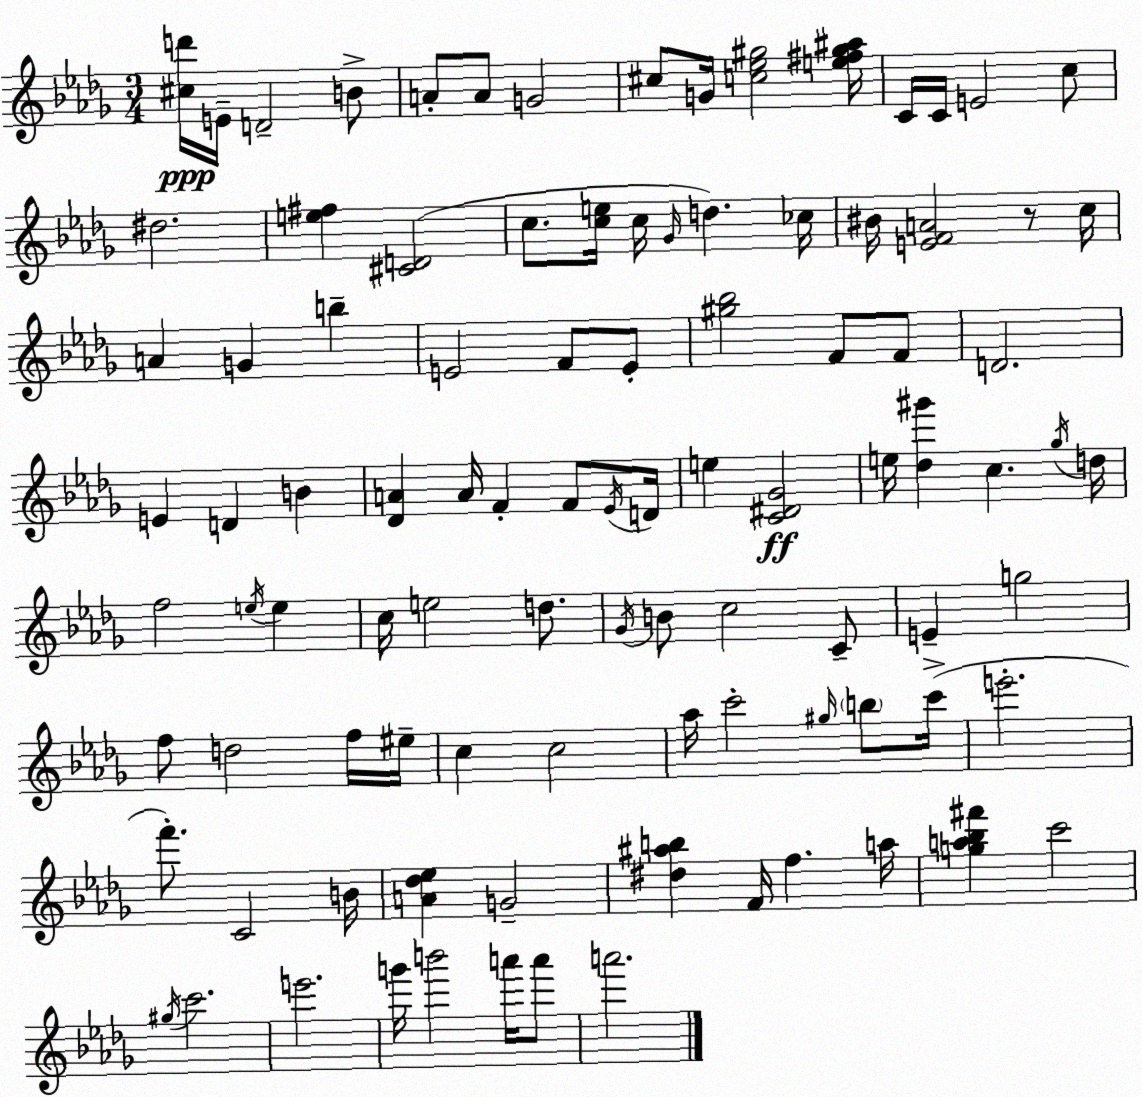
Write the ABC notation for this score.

X:1
T:
M:3/4
L:1/8
K:Bbm
!ppp![^c=d']/2 !tenuto!=E/2 !tenuto!=D4 !accent!=B | .=A =A =G4 | ^c =G/2 [=ce^g]4 [=e^f^g^a]/2 | C/2 C/2 =E4 c |
^d6 | [=e^f]2 ([^C=D]4 | c3/2 [c=e]/2 c/2 {G/2} =d3) _c/2 | ^B/2 [=EF=A]4 z c/2 |
=A2 =G2 !tenuto!=b2 | =E4 F .=E | [^gb]4 F F | =D6 |
=E2 =D2 =B2 | [D=A]2 =A/2 .F2 F {/E/2} =D/2 | =e2 !ff![C^DG]4 | =e/2 [d^g']2 c3 {/_g/2} =d/2 |
f4 {/=e/2} =e2 | c/2 =e4 =d3/2 | {/G/2} =B c4 !tenuto!C | !tenuto!=E2 =g4 |
f =d4 f/2 !tenuto!^e/2 | c2 c4 | a/2 .c'4 {^g/2} =b (!accent!c'/2 | .=e'6 |
.f'3/2) C4 =B/2 | [=Ade]2 !tenuto!=G4 | [^d^a=b]2 F/2 f3 =a/2 | [=g=ab^f']2 c'4 |
{/^g/2} c'6 | =e'6 | =g'/2 =b'4 =a'/2 =a' | =a'6 |]